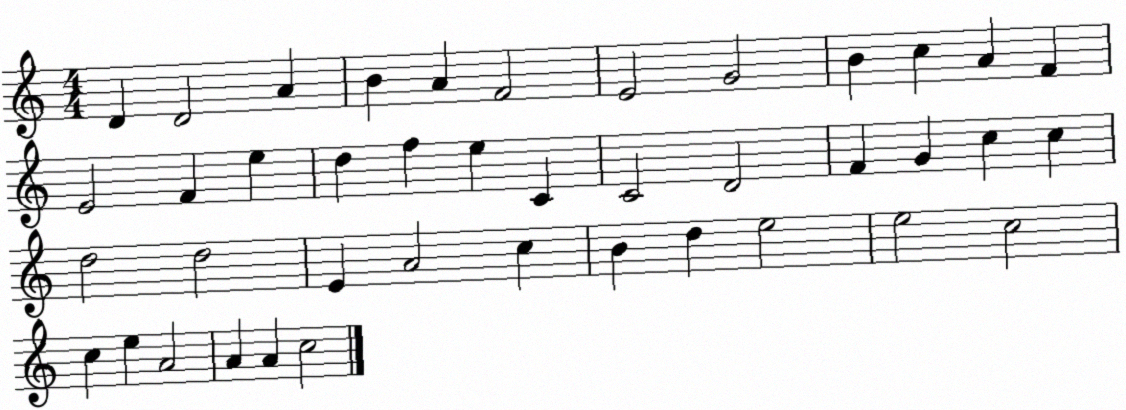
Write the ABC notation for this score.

X:1
T:
M:4/4
L:1/8
K:C
D2 D4 A2 | B2 A2 F4 | E4 G4 | B2 c2 A2 F2 |
E4 F2 e2 | d2 f2 e2 C2 | C4 D4 | F2 G2 c2 c2 |
d4 d4 | E2 A4 c2 | B2 d2 e4 | e4 c4 |
c2 e2 A4 | A2 A2 c4 |]